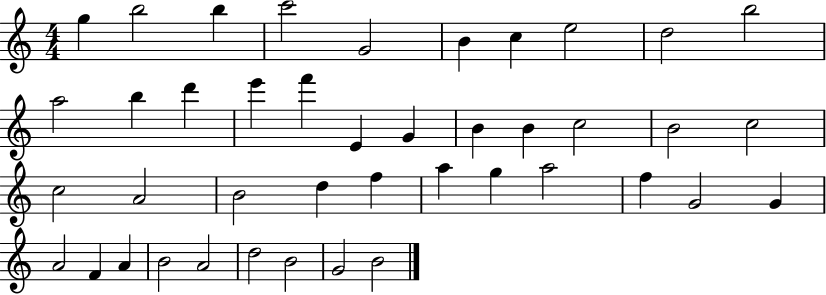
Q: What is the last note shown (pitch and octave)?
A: B4